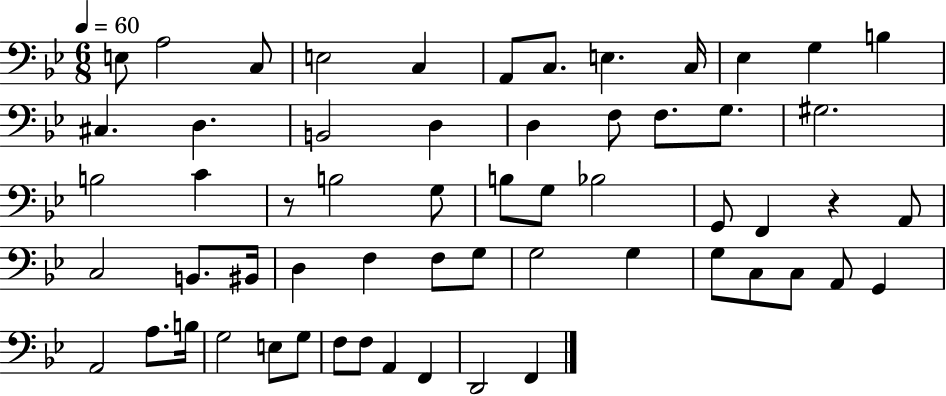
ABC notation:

X:1
T:
M:6/8
L:1/8
Q:1/4=60
K:Bb clef=bass
=E, A,4 C, | =E,4 C,2 | A,, C,3/2 =E,3 C,/2 | E,2 G,2 =B,2 |
^C,3 D,3 | =B,,4 D,2 | D,2 F, F,3/2 G,3/2 | ^G,6 |
=B,4 C2 | z =B,4 G, | =B, G, _B,4 | G,, F,,2 z2 A,, |
C,4 =B,,3/2 ^B,,/2 | D,2 F,2 F, G, | G,4 G,2 | G, C, C, A,, G,,2 |
A,,4 A,3/2 =B,/2 | G,4 =E, G, | F, F, A,,2 F,,2 | D,,4 F,,2 |]